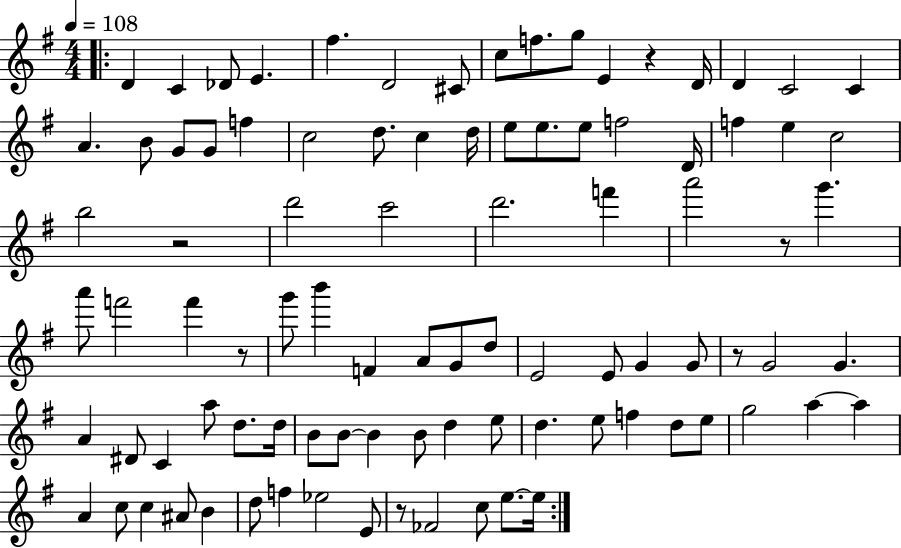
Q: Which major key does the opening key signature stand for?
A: G major